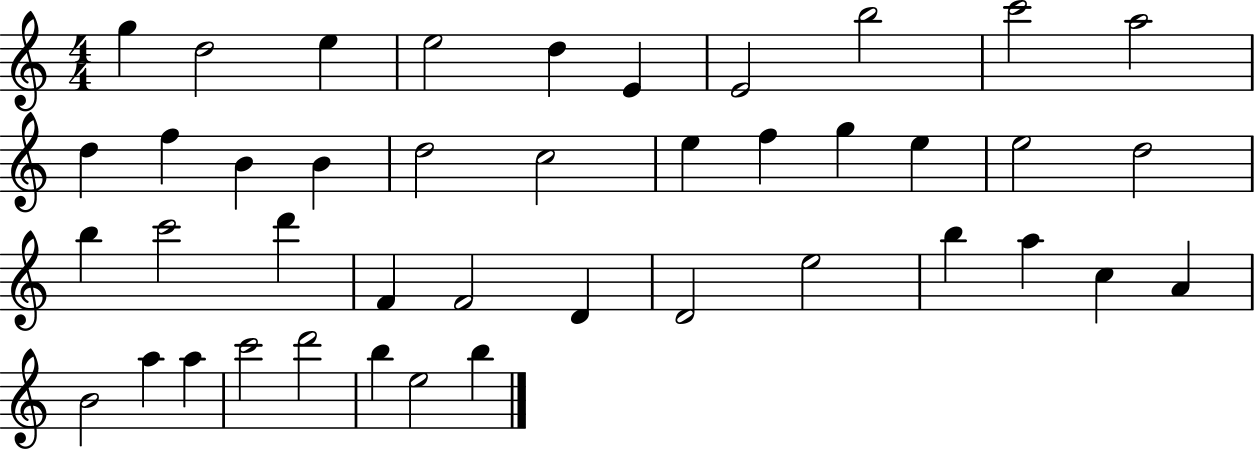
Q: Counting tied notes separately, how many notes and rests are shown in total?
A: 42